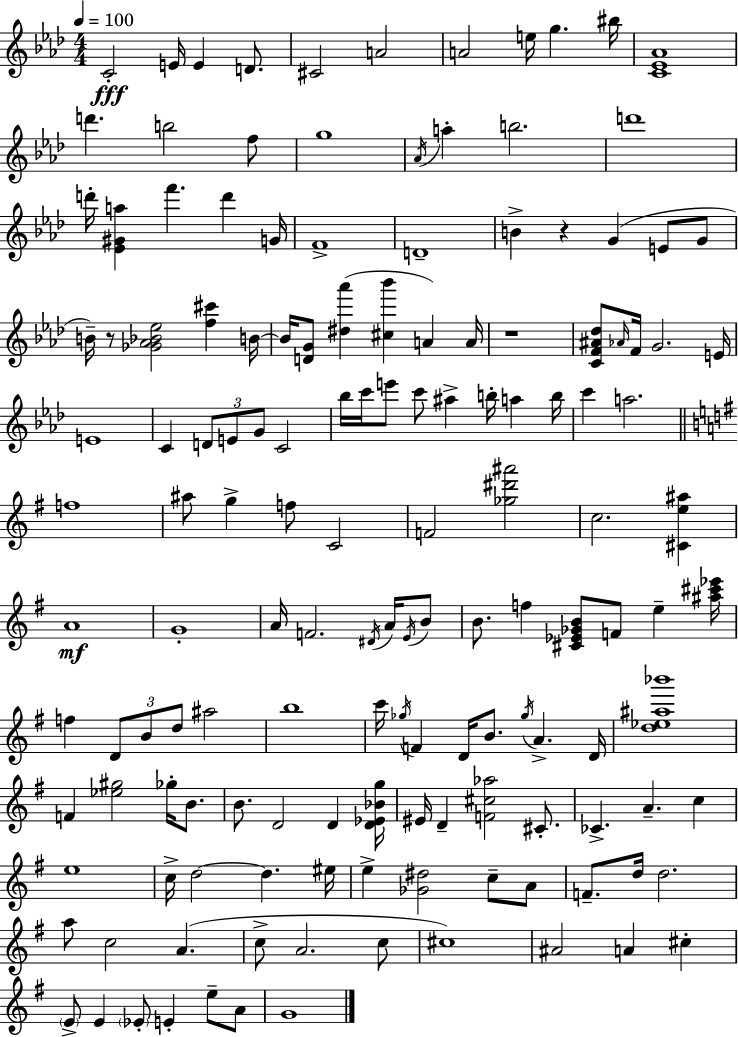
X:1
T:
M:4/4
L:1/8
Q:1/4=100
K:Fm
!fff!.C4 =E/2 =E2 =D3/2 | ^C4 =A4 | =A4 =e/2 g3 ^b/2 | [CEA]8 |
=d'3 =b4 f | g8 | {/A/2} .=a2 =b6 | =d'8 |
.=d'/2 [E^G=a]2 f'3 =d'2 =G/2 | !accent!F8 | !tenuto!=D8 | !accent!=B2 z2 (G2 =E G |
!tenuto!=B/2) z [_GA_Be]4 [f^c']2 =B/2- | =B/2 [=DG] ([^da']2 [^c_b']2 =A2) =A/2 | z8 | [CF^Ad] {_A/2} F/2 G6 =E/2 |
=E8 | C2 (3=D =E G C4 | b/2 c'/2 =e' c' !accent!^a2 .=b/2 =a2 =b/2 | c'2 =a6 ||
K:G
=f8 | ^a !accent!g2 =f C4 | =F4 [_g^d'^a']4 | c6 [^Ce^a]2 |
!mf!A8 | .G8 | A/2 =F6 {/^D/2} A/2 {/E/2} B | B3/2 =f2 [^C_E_GB] =F !tenuto!=e2 [^a^c'_e']/2 |
=f2 (3D B d ^a4 | b8 | c'/2 {/_g/2} =F2 D/2 B3/2 {/_g/2} !accent!A3 D/2 | [d_e^a_b']8 |
=F2 [_e^g]4 ._g/2 B3/2 | B3/2 D4 D2 [D_E_Bg]/2 | ^E/2 !tenuto!D2 [=F^c_a]4 .^C3/2 | !accent!_C3 !tenuto!A3 =c2 |
e8 | !accent!c/2 d4- d3 ^e/2 | !accent!e2 [_G^d]4 !tenuto!c A | !tenuto!=F3/2 d/2 d6 |
a c4 (A3 | !accent!c A6 c | ^c8) | ^A4 =A2 .^c2 |
!accent!E E2 ._E .=E2 !tenuto!=e A | G8 |]